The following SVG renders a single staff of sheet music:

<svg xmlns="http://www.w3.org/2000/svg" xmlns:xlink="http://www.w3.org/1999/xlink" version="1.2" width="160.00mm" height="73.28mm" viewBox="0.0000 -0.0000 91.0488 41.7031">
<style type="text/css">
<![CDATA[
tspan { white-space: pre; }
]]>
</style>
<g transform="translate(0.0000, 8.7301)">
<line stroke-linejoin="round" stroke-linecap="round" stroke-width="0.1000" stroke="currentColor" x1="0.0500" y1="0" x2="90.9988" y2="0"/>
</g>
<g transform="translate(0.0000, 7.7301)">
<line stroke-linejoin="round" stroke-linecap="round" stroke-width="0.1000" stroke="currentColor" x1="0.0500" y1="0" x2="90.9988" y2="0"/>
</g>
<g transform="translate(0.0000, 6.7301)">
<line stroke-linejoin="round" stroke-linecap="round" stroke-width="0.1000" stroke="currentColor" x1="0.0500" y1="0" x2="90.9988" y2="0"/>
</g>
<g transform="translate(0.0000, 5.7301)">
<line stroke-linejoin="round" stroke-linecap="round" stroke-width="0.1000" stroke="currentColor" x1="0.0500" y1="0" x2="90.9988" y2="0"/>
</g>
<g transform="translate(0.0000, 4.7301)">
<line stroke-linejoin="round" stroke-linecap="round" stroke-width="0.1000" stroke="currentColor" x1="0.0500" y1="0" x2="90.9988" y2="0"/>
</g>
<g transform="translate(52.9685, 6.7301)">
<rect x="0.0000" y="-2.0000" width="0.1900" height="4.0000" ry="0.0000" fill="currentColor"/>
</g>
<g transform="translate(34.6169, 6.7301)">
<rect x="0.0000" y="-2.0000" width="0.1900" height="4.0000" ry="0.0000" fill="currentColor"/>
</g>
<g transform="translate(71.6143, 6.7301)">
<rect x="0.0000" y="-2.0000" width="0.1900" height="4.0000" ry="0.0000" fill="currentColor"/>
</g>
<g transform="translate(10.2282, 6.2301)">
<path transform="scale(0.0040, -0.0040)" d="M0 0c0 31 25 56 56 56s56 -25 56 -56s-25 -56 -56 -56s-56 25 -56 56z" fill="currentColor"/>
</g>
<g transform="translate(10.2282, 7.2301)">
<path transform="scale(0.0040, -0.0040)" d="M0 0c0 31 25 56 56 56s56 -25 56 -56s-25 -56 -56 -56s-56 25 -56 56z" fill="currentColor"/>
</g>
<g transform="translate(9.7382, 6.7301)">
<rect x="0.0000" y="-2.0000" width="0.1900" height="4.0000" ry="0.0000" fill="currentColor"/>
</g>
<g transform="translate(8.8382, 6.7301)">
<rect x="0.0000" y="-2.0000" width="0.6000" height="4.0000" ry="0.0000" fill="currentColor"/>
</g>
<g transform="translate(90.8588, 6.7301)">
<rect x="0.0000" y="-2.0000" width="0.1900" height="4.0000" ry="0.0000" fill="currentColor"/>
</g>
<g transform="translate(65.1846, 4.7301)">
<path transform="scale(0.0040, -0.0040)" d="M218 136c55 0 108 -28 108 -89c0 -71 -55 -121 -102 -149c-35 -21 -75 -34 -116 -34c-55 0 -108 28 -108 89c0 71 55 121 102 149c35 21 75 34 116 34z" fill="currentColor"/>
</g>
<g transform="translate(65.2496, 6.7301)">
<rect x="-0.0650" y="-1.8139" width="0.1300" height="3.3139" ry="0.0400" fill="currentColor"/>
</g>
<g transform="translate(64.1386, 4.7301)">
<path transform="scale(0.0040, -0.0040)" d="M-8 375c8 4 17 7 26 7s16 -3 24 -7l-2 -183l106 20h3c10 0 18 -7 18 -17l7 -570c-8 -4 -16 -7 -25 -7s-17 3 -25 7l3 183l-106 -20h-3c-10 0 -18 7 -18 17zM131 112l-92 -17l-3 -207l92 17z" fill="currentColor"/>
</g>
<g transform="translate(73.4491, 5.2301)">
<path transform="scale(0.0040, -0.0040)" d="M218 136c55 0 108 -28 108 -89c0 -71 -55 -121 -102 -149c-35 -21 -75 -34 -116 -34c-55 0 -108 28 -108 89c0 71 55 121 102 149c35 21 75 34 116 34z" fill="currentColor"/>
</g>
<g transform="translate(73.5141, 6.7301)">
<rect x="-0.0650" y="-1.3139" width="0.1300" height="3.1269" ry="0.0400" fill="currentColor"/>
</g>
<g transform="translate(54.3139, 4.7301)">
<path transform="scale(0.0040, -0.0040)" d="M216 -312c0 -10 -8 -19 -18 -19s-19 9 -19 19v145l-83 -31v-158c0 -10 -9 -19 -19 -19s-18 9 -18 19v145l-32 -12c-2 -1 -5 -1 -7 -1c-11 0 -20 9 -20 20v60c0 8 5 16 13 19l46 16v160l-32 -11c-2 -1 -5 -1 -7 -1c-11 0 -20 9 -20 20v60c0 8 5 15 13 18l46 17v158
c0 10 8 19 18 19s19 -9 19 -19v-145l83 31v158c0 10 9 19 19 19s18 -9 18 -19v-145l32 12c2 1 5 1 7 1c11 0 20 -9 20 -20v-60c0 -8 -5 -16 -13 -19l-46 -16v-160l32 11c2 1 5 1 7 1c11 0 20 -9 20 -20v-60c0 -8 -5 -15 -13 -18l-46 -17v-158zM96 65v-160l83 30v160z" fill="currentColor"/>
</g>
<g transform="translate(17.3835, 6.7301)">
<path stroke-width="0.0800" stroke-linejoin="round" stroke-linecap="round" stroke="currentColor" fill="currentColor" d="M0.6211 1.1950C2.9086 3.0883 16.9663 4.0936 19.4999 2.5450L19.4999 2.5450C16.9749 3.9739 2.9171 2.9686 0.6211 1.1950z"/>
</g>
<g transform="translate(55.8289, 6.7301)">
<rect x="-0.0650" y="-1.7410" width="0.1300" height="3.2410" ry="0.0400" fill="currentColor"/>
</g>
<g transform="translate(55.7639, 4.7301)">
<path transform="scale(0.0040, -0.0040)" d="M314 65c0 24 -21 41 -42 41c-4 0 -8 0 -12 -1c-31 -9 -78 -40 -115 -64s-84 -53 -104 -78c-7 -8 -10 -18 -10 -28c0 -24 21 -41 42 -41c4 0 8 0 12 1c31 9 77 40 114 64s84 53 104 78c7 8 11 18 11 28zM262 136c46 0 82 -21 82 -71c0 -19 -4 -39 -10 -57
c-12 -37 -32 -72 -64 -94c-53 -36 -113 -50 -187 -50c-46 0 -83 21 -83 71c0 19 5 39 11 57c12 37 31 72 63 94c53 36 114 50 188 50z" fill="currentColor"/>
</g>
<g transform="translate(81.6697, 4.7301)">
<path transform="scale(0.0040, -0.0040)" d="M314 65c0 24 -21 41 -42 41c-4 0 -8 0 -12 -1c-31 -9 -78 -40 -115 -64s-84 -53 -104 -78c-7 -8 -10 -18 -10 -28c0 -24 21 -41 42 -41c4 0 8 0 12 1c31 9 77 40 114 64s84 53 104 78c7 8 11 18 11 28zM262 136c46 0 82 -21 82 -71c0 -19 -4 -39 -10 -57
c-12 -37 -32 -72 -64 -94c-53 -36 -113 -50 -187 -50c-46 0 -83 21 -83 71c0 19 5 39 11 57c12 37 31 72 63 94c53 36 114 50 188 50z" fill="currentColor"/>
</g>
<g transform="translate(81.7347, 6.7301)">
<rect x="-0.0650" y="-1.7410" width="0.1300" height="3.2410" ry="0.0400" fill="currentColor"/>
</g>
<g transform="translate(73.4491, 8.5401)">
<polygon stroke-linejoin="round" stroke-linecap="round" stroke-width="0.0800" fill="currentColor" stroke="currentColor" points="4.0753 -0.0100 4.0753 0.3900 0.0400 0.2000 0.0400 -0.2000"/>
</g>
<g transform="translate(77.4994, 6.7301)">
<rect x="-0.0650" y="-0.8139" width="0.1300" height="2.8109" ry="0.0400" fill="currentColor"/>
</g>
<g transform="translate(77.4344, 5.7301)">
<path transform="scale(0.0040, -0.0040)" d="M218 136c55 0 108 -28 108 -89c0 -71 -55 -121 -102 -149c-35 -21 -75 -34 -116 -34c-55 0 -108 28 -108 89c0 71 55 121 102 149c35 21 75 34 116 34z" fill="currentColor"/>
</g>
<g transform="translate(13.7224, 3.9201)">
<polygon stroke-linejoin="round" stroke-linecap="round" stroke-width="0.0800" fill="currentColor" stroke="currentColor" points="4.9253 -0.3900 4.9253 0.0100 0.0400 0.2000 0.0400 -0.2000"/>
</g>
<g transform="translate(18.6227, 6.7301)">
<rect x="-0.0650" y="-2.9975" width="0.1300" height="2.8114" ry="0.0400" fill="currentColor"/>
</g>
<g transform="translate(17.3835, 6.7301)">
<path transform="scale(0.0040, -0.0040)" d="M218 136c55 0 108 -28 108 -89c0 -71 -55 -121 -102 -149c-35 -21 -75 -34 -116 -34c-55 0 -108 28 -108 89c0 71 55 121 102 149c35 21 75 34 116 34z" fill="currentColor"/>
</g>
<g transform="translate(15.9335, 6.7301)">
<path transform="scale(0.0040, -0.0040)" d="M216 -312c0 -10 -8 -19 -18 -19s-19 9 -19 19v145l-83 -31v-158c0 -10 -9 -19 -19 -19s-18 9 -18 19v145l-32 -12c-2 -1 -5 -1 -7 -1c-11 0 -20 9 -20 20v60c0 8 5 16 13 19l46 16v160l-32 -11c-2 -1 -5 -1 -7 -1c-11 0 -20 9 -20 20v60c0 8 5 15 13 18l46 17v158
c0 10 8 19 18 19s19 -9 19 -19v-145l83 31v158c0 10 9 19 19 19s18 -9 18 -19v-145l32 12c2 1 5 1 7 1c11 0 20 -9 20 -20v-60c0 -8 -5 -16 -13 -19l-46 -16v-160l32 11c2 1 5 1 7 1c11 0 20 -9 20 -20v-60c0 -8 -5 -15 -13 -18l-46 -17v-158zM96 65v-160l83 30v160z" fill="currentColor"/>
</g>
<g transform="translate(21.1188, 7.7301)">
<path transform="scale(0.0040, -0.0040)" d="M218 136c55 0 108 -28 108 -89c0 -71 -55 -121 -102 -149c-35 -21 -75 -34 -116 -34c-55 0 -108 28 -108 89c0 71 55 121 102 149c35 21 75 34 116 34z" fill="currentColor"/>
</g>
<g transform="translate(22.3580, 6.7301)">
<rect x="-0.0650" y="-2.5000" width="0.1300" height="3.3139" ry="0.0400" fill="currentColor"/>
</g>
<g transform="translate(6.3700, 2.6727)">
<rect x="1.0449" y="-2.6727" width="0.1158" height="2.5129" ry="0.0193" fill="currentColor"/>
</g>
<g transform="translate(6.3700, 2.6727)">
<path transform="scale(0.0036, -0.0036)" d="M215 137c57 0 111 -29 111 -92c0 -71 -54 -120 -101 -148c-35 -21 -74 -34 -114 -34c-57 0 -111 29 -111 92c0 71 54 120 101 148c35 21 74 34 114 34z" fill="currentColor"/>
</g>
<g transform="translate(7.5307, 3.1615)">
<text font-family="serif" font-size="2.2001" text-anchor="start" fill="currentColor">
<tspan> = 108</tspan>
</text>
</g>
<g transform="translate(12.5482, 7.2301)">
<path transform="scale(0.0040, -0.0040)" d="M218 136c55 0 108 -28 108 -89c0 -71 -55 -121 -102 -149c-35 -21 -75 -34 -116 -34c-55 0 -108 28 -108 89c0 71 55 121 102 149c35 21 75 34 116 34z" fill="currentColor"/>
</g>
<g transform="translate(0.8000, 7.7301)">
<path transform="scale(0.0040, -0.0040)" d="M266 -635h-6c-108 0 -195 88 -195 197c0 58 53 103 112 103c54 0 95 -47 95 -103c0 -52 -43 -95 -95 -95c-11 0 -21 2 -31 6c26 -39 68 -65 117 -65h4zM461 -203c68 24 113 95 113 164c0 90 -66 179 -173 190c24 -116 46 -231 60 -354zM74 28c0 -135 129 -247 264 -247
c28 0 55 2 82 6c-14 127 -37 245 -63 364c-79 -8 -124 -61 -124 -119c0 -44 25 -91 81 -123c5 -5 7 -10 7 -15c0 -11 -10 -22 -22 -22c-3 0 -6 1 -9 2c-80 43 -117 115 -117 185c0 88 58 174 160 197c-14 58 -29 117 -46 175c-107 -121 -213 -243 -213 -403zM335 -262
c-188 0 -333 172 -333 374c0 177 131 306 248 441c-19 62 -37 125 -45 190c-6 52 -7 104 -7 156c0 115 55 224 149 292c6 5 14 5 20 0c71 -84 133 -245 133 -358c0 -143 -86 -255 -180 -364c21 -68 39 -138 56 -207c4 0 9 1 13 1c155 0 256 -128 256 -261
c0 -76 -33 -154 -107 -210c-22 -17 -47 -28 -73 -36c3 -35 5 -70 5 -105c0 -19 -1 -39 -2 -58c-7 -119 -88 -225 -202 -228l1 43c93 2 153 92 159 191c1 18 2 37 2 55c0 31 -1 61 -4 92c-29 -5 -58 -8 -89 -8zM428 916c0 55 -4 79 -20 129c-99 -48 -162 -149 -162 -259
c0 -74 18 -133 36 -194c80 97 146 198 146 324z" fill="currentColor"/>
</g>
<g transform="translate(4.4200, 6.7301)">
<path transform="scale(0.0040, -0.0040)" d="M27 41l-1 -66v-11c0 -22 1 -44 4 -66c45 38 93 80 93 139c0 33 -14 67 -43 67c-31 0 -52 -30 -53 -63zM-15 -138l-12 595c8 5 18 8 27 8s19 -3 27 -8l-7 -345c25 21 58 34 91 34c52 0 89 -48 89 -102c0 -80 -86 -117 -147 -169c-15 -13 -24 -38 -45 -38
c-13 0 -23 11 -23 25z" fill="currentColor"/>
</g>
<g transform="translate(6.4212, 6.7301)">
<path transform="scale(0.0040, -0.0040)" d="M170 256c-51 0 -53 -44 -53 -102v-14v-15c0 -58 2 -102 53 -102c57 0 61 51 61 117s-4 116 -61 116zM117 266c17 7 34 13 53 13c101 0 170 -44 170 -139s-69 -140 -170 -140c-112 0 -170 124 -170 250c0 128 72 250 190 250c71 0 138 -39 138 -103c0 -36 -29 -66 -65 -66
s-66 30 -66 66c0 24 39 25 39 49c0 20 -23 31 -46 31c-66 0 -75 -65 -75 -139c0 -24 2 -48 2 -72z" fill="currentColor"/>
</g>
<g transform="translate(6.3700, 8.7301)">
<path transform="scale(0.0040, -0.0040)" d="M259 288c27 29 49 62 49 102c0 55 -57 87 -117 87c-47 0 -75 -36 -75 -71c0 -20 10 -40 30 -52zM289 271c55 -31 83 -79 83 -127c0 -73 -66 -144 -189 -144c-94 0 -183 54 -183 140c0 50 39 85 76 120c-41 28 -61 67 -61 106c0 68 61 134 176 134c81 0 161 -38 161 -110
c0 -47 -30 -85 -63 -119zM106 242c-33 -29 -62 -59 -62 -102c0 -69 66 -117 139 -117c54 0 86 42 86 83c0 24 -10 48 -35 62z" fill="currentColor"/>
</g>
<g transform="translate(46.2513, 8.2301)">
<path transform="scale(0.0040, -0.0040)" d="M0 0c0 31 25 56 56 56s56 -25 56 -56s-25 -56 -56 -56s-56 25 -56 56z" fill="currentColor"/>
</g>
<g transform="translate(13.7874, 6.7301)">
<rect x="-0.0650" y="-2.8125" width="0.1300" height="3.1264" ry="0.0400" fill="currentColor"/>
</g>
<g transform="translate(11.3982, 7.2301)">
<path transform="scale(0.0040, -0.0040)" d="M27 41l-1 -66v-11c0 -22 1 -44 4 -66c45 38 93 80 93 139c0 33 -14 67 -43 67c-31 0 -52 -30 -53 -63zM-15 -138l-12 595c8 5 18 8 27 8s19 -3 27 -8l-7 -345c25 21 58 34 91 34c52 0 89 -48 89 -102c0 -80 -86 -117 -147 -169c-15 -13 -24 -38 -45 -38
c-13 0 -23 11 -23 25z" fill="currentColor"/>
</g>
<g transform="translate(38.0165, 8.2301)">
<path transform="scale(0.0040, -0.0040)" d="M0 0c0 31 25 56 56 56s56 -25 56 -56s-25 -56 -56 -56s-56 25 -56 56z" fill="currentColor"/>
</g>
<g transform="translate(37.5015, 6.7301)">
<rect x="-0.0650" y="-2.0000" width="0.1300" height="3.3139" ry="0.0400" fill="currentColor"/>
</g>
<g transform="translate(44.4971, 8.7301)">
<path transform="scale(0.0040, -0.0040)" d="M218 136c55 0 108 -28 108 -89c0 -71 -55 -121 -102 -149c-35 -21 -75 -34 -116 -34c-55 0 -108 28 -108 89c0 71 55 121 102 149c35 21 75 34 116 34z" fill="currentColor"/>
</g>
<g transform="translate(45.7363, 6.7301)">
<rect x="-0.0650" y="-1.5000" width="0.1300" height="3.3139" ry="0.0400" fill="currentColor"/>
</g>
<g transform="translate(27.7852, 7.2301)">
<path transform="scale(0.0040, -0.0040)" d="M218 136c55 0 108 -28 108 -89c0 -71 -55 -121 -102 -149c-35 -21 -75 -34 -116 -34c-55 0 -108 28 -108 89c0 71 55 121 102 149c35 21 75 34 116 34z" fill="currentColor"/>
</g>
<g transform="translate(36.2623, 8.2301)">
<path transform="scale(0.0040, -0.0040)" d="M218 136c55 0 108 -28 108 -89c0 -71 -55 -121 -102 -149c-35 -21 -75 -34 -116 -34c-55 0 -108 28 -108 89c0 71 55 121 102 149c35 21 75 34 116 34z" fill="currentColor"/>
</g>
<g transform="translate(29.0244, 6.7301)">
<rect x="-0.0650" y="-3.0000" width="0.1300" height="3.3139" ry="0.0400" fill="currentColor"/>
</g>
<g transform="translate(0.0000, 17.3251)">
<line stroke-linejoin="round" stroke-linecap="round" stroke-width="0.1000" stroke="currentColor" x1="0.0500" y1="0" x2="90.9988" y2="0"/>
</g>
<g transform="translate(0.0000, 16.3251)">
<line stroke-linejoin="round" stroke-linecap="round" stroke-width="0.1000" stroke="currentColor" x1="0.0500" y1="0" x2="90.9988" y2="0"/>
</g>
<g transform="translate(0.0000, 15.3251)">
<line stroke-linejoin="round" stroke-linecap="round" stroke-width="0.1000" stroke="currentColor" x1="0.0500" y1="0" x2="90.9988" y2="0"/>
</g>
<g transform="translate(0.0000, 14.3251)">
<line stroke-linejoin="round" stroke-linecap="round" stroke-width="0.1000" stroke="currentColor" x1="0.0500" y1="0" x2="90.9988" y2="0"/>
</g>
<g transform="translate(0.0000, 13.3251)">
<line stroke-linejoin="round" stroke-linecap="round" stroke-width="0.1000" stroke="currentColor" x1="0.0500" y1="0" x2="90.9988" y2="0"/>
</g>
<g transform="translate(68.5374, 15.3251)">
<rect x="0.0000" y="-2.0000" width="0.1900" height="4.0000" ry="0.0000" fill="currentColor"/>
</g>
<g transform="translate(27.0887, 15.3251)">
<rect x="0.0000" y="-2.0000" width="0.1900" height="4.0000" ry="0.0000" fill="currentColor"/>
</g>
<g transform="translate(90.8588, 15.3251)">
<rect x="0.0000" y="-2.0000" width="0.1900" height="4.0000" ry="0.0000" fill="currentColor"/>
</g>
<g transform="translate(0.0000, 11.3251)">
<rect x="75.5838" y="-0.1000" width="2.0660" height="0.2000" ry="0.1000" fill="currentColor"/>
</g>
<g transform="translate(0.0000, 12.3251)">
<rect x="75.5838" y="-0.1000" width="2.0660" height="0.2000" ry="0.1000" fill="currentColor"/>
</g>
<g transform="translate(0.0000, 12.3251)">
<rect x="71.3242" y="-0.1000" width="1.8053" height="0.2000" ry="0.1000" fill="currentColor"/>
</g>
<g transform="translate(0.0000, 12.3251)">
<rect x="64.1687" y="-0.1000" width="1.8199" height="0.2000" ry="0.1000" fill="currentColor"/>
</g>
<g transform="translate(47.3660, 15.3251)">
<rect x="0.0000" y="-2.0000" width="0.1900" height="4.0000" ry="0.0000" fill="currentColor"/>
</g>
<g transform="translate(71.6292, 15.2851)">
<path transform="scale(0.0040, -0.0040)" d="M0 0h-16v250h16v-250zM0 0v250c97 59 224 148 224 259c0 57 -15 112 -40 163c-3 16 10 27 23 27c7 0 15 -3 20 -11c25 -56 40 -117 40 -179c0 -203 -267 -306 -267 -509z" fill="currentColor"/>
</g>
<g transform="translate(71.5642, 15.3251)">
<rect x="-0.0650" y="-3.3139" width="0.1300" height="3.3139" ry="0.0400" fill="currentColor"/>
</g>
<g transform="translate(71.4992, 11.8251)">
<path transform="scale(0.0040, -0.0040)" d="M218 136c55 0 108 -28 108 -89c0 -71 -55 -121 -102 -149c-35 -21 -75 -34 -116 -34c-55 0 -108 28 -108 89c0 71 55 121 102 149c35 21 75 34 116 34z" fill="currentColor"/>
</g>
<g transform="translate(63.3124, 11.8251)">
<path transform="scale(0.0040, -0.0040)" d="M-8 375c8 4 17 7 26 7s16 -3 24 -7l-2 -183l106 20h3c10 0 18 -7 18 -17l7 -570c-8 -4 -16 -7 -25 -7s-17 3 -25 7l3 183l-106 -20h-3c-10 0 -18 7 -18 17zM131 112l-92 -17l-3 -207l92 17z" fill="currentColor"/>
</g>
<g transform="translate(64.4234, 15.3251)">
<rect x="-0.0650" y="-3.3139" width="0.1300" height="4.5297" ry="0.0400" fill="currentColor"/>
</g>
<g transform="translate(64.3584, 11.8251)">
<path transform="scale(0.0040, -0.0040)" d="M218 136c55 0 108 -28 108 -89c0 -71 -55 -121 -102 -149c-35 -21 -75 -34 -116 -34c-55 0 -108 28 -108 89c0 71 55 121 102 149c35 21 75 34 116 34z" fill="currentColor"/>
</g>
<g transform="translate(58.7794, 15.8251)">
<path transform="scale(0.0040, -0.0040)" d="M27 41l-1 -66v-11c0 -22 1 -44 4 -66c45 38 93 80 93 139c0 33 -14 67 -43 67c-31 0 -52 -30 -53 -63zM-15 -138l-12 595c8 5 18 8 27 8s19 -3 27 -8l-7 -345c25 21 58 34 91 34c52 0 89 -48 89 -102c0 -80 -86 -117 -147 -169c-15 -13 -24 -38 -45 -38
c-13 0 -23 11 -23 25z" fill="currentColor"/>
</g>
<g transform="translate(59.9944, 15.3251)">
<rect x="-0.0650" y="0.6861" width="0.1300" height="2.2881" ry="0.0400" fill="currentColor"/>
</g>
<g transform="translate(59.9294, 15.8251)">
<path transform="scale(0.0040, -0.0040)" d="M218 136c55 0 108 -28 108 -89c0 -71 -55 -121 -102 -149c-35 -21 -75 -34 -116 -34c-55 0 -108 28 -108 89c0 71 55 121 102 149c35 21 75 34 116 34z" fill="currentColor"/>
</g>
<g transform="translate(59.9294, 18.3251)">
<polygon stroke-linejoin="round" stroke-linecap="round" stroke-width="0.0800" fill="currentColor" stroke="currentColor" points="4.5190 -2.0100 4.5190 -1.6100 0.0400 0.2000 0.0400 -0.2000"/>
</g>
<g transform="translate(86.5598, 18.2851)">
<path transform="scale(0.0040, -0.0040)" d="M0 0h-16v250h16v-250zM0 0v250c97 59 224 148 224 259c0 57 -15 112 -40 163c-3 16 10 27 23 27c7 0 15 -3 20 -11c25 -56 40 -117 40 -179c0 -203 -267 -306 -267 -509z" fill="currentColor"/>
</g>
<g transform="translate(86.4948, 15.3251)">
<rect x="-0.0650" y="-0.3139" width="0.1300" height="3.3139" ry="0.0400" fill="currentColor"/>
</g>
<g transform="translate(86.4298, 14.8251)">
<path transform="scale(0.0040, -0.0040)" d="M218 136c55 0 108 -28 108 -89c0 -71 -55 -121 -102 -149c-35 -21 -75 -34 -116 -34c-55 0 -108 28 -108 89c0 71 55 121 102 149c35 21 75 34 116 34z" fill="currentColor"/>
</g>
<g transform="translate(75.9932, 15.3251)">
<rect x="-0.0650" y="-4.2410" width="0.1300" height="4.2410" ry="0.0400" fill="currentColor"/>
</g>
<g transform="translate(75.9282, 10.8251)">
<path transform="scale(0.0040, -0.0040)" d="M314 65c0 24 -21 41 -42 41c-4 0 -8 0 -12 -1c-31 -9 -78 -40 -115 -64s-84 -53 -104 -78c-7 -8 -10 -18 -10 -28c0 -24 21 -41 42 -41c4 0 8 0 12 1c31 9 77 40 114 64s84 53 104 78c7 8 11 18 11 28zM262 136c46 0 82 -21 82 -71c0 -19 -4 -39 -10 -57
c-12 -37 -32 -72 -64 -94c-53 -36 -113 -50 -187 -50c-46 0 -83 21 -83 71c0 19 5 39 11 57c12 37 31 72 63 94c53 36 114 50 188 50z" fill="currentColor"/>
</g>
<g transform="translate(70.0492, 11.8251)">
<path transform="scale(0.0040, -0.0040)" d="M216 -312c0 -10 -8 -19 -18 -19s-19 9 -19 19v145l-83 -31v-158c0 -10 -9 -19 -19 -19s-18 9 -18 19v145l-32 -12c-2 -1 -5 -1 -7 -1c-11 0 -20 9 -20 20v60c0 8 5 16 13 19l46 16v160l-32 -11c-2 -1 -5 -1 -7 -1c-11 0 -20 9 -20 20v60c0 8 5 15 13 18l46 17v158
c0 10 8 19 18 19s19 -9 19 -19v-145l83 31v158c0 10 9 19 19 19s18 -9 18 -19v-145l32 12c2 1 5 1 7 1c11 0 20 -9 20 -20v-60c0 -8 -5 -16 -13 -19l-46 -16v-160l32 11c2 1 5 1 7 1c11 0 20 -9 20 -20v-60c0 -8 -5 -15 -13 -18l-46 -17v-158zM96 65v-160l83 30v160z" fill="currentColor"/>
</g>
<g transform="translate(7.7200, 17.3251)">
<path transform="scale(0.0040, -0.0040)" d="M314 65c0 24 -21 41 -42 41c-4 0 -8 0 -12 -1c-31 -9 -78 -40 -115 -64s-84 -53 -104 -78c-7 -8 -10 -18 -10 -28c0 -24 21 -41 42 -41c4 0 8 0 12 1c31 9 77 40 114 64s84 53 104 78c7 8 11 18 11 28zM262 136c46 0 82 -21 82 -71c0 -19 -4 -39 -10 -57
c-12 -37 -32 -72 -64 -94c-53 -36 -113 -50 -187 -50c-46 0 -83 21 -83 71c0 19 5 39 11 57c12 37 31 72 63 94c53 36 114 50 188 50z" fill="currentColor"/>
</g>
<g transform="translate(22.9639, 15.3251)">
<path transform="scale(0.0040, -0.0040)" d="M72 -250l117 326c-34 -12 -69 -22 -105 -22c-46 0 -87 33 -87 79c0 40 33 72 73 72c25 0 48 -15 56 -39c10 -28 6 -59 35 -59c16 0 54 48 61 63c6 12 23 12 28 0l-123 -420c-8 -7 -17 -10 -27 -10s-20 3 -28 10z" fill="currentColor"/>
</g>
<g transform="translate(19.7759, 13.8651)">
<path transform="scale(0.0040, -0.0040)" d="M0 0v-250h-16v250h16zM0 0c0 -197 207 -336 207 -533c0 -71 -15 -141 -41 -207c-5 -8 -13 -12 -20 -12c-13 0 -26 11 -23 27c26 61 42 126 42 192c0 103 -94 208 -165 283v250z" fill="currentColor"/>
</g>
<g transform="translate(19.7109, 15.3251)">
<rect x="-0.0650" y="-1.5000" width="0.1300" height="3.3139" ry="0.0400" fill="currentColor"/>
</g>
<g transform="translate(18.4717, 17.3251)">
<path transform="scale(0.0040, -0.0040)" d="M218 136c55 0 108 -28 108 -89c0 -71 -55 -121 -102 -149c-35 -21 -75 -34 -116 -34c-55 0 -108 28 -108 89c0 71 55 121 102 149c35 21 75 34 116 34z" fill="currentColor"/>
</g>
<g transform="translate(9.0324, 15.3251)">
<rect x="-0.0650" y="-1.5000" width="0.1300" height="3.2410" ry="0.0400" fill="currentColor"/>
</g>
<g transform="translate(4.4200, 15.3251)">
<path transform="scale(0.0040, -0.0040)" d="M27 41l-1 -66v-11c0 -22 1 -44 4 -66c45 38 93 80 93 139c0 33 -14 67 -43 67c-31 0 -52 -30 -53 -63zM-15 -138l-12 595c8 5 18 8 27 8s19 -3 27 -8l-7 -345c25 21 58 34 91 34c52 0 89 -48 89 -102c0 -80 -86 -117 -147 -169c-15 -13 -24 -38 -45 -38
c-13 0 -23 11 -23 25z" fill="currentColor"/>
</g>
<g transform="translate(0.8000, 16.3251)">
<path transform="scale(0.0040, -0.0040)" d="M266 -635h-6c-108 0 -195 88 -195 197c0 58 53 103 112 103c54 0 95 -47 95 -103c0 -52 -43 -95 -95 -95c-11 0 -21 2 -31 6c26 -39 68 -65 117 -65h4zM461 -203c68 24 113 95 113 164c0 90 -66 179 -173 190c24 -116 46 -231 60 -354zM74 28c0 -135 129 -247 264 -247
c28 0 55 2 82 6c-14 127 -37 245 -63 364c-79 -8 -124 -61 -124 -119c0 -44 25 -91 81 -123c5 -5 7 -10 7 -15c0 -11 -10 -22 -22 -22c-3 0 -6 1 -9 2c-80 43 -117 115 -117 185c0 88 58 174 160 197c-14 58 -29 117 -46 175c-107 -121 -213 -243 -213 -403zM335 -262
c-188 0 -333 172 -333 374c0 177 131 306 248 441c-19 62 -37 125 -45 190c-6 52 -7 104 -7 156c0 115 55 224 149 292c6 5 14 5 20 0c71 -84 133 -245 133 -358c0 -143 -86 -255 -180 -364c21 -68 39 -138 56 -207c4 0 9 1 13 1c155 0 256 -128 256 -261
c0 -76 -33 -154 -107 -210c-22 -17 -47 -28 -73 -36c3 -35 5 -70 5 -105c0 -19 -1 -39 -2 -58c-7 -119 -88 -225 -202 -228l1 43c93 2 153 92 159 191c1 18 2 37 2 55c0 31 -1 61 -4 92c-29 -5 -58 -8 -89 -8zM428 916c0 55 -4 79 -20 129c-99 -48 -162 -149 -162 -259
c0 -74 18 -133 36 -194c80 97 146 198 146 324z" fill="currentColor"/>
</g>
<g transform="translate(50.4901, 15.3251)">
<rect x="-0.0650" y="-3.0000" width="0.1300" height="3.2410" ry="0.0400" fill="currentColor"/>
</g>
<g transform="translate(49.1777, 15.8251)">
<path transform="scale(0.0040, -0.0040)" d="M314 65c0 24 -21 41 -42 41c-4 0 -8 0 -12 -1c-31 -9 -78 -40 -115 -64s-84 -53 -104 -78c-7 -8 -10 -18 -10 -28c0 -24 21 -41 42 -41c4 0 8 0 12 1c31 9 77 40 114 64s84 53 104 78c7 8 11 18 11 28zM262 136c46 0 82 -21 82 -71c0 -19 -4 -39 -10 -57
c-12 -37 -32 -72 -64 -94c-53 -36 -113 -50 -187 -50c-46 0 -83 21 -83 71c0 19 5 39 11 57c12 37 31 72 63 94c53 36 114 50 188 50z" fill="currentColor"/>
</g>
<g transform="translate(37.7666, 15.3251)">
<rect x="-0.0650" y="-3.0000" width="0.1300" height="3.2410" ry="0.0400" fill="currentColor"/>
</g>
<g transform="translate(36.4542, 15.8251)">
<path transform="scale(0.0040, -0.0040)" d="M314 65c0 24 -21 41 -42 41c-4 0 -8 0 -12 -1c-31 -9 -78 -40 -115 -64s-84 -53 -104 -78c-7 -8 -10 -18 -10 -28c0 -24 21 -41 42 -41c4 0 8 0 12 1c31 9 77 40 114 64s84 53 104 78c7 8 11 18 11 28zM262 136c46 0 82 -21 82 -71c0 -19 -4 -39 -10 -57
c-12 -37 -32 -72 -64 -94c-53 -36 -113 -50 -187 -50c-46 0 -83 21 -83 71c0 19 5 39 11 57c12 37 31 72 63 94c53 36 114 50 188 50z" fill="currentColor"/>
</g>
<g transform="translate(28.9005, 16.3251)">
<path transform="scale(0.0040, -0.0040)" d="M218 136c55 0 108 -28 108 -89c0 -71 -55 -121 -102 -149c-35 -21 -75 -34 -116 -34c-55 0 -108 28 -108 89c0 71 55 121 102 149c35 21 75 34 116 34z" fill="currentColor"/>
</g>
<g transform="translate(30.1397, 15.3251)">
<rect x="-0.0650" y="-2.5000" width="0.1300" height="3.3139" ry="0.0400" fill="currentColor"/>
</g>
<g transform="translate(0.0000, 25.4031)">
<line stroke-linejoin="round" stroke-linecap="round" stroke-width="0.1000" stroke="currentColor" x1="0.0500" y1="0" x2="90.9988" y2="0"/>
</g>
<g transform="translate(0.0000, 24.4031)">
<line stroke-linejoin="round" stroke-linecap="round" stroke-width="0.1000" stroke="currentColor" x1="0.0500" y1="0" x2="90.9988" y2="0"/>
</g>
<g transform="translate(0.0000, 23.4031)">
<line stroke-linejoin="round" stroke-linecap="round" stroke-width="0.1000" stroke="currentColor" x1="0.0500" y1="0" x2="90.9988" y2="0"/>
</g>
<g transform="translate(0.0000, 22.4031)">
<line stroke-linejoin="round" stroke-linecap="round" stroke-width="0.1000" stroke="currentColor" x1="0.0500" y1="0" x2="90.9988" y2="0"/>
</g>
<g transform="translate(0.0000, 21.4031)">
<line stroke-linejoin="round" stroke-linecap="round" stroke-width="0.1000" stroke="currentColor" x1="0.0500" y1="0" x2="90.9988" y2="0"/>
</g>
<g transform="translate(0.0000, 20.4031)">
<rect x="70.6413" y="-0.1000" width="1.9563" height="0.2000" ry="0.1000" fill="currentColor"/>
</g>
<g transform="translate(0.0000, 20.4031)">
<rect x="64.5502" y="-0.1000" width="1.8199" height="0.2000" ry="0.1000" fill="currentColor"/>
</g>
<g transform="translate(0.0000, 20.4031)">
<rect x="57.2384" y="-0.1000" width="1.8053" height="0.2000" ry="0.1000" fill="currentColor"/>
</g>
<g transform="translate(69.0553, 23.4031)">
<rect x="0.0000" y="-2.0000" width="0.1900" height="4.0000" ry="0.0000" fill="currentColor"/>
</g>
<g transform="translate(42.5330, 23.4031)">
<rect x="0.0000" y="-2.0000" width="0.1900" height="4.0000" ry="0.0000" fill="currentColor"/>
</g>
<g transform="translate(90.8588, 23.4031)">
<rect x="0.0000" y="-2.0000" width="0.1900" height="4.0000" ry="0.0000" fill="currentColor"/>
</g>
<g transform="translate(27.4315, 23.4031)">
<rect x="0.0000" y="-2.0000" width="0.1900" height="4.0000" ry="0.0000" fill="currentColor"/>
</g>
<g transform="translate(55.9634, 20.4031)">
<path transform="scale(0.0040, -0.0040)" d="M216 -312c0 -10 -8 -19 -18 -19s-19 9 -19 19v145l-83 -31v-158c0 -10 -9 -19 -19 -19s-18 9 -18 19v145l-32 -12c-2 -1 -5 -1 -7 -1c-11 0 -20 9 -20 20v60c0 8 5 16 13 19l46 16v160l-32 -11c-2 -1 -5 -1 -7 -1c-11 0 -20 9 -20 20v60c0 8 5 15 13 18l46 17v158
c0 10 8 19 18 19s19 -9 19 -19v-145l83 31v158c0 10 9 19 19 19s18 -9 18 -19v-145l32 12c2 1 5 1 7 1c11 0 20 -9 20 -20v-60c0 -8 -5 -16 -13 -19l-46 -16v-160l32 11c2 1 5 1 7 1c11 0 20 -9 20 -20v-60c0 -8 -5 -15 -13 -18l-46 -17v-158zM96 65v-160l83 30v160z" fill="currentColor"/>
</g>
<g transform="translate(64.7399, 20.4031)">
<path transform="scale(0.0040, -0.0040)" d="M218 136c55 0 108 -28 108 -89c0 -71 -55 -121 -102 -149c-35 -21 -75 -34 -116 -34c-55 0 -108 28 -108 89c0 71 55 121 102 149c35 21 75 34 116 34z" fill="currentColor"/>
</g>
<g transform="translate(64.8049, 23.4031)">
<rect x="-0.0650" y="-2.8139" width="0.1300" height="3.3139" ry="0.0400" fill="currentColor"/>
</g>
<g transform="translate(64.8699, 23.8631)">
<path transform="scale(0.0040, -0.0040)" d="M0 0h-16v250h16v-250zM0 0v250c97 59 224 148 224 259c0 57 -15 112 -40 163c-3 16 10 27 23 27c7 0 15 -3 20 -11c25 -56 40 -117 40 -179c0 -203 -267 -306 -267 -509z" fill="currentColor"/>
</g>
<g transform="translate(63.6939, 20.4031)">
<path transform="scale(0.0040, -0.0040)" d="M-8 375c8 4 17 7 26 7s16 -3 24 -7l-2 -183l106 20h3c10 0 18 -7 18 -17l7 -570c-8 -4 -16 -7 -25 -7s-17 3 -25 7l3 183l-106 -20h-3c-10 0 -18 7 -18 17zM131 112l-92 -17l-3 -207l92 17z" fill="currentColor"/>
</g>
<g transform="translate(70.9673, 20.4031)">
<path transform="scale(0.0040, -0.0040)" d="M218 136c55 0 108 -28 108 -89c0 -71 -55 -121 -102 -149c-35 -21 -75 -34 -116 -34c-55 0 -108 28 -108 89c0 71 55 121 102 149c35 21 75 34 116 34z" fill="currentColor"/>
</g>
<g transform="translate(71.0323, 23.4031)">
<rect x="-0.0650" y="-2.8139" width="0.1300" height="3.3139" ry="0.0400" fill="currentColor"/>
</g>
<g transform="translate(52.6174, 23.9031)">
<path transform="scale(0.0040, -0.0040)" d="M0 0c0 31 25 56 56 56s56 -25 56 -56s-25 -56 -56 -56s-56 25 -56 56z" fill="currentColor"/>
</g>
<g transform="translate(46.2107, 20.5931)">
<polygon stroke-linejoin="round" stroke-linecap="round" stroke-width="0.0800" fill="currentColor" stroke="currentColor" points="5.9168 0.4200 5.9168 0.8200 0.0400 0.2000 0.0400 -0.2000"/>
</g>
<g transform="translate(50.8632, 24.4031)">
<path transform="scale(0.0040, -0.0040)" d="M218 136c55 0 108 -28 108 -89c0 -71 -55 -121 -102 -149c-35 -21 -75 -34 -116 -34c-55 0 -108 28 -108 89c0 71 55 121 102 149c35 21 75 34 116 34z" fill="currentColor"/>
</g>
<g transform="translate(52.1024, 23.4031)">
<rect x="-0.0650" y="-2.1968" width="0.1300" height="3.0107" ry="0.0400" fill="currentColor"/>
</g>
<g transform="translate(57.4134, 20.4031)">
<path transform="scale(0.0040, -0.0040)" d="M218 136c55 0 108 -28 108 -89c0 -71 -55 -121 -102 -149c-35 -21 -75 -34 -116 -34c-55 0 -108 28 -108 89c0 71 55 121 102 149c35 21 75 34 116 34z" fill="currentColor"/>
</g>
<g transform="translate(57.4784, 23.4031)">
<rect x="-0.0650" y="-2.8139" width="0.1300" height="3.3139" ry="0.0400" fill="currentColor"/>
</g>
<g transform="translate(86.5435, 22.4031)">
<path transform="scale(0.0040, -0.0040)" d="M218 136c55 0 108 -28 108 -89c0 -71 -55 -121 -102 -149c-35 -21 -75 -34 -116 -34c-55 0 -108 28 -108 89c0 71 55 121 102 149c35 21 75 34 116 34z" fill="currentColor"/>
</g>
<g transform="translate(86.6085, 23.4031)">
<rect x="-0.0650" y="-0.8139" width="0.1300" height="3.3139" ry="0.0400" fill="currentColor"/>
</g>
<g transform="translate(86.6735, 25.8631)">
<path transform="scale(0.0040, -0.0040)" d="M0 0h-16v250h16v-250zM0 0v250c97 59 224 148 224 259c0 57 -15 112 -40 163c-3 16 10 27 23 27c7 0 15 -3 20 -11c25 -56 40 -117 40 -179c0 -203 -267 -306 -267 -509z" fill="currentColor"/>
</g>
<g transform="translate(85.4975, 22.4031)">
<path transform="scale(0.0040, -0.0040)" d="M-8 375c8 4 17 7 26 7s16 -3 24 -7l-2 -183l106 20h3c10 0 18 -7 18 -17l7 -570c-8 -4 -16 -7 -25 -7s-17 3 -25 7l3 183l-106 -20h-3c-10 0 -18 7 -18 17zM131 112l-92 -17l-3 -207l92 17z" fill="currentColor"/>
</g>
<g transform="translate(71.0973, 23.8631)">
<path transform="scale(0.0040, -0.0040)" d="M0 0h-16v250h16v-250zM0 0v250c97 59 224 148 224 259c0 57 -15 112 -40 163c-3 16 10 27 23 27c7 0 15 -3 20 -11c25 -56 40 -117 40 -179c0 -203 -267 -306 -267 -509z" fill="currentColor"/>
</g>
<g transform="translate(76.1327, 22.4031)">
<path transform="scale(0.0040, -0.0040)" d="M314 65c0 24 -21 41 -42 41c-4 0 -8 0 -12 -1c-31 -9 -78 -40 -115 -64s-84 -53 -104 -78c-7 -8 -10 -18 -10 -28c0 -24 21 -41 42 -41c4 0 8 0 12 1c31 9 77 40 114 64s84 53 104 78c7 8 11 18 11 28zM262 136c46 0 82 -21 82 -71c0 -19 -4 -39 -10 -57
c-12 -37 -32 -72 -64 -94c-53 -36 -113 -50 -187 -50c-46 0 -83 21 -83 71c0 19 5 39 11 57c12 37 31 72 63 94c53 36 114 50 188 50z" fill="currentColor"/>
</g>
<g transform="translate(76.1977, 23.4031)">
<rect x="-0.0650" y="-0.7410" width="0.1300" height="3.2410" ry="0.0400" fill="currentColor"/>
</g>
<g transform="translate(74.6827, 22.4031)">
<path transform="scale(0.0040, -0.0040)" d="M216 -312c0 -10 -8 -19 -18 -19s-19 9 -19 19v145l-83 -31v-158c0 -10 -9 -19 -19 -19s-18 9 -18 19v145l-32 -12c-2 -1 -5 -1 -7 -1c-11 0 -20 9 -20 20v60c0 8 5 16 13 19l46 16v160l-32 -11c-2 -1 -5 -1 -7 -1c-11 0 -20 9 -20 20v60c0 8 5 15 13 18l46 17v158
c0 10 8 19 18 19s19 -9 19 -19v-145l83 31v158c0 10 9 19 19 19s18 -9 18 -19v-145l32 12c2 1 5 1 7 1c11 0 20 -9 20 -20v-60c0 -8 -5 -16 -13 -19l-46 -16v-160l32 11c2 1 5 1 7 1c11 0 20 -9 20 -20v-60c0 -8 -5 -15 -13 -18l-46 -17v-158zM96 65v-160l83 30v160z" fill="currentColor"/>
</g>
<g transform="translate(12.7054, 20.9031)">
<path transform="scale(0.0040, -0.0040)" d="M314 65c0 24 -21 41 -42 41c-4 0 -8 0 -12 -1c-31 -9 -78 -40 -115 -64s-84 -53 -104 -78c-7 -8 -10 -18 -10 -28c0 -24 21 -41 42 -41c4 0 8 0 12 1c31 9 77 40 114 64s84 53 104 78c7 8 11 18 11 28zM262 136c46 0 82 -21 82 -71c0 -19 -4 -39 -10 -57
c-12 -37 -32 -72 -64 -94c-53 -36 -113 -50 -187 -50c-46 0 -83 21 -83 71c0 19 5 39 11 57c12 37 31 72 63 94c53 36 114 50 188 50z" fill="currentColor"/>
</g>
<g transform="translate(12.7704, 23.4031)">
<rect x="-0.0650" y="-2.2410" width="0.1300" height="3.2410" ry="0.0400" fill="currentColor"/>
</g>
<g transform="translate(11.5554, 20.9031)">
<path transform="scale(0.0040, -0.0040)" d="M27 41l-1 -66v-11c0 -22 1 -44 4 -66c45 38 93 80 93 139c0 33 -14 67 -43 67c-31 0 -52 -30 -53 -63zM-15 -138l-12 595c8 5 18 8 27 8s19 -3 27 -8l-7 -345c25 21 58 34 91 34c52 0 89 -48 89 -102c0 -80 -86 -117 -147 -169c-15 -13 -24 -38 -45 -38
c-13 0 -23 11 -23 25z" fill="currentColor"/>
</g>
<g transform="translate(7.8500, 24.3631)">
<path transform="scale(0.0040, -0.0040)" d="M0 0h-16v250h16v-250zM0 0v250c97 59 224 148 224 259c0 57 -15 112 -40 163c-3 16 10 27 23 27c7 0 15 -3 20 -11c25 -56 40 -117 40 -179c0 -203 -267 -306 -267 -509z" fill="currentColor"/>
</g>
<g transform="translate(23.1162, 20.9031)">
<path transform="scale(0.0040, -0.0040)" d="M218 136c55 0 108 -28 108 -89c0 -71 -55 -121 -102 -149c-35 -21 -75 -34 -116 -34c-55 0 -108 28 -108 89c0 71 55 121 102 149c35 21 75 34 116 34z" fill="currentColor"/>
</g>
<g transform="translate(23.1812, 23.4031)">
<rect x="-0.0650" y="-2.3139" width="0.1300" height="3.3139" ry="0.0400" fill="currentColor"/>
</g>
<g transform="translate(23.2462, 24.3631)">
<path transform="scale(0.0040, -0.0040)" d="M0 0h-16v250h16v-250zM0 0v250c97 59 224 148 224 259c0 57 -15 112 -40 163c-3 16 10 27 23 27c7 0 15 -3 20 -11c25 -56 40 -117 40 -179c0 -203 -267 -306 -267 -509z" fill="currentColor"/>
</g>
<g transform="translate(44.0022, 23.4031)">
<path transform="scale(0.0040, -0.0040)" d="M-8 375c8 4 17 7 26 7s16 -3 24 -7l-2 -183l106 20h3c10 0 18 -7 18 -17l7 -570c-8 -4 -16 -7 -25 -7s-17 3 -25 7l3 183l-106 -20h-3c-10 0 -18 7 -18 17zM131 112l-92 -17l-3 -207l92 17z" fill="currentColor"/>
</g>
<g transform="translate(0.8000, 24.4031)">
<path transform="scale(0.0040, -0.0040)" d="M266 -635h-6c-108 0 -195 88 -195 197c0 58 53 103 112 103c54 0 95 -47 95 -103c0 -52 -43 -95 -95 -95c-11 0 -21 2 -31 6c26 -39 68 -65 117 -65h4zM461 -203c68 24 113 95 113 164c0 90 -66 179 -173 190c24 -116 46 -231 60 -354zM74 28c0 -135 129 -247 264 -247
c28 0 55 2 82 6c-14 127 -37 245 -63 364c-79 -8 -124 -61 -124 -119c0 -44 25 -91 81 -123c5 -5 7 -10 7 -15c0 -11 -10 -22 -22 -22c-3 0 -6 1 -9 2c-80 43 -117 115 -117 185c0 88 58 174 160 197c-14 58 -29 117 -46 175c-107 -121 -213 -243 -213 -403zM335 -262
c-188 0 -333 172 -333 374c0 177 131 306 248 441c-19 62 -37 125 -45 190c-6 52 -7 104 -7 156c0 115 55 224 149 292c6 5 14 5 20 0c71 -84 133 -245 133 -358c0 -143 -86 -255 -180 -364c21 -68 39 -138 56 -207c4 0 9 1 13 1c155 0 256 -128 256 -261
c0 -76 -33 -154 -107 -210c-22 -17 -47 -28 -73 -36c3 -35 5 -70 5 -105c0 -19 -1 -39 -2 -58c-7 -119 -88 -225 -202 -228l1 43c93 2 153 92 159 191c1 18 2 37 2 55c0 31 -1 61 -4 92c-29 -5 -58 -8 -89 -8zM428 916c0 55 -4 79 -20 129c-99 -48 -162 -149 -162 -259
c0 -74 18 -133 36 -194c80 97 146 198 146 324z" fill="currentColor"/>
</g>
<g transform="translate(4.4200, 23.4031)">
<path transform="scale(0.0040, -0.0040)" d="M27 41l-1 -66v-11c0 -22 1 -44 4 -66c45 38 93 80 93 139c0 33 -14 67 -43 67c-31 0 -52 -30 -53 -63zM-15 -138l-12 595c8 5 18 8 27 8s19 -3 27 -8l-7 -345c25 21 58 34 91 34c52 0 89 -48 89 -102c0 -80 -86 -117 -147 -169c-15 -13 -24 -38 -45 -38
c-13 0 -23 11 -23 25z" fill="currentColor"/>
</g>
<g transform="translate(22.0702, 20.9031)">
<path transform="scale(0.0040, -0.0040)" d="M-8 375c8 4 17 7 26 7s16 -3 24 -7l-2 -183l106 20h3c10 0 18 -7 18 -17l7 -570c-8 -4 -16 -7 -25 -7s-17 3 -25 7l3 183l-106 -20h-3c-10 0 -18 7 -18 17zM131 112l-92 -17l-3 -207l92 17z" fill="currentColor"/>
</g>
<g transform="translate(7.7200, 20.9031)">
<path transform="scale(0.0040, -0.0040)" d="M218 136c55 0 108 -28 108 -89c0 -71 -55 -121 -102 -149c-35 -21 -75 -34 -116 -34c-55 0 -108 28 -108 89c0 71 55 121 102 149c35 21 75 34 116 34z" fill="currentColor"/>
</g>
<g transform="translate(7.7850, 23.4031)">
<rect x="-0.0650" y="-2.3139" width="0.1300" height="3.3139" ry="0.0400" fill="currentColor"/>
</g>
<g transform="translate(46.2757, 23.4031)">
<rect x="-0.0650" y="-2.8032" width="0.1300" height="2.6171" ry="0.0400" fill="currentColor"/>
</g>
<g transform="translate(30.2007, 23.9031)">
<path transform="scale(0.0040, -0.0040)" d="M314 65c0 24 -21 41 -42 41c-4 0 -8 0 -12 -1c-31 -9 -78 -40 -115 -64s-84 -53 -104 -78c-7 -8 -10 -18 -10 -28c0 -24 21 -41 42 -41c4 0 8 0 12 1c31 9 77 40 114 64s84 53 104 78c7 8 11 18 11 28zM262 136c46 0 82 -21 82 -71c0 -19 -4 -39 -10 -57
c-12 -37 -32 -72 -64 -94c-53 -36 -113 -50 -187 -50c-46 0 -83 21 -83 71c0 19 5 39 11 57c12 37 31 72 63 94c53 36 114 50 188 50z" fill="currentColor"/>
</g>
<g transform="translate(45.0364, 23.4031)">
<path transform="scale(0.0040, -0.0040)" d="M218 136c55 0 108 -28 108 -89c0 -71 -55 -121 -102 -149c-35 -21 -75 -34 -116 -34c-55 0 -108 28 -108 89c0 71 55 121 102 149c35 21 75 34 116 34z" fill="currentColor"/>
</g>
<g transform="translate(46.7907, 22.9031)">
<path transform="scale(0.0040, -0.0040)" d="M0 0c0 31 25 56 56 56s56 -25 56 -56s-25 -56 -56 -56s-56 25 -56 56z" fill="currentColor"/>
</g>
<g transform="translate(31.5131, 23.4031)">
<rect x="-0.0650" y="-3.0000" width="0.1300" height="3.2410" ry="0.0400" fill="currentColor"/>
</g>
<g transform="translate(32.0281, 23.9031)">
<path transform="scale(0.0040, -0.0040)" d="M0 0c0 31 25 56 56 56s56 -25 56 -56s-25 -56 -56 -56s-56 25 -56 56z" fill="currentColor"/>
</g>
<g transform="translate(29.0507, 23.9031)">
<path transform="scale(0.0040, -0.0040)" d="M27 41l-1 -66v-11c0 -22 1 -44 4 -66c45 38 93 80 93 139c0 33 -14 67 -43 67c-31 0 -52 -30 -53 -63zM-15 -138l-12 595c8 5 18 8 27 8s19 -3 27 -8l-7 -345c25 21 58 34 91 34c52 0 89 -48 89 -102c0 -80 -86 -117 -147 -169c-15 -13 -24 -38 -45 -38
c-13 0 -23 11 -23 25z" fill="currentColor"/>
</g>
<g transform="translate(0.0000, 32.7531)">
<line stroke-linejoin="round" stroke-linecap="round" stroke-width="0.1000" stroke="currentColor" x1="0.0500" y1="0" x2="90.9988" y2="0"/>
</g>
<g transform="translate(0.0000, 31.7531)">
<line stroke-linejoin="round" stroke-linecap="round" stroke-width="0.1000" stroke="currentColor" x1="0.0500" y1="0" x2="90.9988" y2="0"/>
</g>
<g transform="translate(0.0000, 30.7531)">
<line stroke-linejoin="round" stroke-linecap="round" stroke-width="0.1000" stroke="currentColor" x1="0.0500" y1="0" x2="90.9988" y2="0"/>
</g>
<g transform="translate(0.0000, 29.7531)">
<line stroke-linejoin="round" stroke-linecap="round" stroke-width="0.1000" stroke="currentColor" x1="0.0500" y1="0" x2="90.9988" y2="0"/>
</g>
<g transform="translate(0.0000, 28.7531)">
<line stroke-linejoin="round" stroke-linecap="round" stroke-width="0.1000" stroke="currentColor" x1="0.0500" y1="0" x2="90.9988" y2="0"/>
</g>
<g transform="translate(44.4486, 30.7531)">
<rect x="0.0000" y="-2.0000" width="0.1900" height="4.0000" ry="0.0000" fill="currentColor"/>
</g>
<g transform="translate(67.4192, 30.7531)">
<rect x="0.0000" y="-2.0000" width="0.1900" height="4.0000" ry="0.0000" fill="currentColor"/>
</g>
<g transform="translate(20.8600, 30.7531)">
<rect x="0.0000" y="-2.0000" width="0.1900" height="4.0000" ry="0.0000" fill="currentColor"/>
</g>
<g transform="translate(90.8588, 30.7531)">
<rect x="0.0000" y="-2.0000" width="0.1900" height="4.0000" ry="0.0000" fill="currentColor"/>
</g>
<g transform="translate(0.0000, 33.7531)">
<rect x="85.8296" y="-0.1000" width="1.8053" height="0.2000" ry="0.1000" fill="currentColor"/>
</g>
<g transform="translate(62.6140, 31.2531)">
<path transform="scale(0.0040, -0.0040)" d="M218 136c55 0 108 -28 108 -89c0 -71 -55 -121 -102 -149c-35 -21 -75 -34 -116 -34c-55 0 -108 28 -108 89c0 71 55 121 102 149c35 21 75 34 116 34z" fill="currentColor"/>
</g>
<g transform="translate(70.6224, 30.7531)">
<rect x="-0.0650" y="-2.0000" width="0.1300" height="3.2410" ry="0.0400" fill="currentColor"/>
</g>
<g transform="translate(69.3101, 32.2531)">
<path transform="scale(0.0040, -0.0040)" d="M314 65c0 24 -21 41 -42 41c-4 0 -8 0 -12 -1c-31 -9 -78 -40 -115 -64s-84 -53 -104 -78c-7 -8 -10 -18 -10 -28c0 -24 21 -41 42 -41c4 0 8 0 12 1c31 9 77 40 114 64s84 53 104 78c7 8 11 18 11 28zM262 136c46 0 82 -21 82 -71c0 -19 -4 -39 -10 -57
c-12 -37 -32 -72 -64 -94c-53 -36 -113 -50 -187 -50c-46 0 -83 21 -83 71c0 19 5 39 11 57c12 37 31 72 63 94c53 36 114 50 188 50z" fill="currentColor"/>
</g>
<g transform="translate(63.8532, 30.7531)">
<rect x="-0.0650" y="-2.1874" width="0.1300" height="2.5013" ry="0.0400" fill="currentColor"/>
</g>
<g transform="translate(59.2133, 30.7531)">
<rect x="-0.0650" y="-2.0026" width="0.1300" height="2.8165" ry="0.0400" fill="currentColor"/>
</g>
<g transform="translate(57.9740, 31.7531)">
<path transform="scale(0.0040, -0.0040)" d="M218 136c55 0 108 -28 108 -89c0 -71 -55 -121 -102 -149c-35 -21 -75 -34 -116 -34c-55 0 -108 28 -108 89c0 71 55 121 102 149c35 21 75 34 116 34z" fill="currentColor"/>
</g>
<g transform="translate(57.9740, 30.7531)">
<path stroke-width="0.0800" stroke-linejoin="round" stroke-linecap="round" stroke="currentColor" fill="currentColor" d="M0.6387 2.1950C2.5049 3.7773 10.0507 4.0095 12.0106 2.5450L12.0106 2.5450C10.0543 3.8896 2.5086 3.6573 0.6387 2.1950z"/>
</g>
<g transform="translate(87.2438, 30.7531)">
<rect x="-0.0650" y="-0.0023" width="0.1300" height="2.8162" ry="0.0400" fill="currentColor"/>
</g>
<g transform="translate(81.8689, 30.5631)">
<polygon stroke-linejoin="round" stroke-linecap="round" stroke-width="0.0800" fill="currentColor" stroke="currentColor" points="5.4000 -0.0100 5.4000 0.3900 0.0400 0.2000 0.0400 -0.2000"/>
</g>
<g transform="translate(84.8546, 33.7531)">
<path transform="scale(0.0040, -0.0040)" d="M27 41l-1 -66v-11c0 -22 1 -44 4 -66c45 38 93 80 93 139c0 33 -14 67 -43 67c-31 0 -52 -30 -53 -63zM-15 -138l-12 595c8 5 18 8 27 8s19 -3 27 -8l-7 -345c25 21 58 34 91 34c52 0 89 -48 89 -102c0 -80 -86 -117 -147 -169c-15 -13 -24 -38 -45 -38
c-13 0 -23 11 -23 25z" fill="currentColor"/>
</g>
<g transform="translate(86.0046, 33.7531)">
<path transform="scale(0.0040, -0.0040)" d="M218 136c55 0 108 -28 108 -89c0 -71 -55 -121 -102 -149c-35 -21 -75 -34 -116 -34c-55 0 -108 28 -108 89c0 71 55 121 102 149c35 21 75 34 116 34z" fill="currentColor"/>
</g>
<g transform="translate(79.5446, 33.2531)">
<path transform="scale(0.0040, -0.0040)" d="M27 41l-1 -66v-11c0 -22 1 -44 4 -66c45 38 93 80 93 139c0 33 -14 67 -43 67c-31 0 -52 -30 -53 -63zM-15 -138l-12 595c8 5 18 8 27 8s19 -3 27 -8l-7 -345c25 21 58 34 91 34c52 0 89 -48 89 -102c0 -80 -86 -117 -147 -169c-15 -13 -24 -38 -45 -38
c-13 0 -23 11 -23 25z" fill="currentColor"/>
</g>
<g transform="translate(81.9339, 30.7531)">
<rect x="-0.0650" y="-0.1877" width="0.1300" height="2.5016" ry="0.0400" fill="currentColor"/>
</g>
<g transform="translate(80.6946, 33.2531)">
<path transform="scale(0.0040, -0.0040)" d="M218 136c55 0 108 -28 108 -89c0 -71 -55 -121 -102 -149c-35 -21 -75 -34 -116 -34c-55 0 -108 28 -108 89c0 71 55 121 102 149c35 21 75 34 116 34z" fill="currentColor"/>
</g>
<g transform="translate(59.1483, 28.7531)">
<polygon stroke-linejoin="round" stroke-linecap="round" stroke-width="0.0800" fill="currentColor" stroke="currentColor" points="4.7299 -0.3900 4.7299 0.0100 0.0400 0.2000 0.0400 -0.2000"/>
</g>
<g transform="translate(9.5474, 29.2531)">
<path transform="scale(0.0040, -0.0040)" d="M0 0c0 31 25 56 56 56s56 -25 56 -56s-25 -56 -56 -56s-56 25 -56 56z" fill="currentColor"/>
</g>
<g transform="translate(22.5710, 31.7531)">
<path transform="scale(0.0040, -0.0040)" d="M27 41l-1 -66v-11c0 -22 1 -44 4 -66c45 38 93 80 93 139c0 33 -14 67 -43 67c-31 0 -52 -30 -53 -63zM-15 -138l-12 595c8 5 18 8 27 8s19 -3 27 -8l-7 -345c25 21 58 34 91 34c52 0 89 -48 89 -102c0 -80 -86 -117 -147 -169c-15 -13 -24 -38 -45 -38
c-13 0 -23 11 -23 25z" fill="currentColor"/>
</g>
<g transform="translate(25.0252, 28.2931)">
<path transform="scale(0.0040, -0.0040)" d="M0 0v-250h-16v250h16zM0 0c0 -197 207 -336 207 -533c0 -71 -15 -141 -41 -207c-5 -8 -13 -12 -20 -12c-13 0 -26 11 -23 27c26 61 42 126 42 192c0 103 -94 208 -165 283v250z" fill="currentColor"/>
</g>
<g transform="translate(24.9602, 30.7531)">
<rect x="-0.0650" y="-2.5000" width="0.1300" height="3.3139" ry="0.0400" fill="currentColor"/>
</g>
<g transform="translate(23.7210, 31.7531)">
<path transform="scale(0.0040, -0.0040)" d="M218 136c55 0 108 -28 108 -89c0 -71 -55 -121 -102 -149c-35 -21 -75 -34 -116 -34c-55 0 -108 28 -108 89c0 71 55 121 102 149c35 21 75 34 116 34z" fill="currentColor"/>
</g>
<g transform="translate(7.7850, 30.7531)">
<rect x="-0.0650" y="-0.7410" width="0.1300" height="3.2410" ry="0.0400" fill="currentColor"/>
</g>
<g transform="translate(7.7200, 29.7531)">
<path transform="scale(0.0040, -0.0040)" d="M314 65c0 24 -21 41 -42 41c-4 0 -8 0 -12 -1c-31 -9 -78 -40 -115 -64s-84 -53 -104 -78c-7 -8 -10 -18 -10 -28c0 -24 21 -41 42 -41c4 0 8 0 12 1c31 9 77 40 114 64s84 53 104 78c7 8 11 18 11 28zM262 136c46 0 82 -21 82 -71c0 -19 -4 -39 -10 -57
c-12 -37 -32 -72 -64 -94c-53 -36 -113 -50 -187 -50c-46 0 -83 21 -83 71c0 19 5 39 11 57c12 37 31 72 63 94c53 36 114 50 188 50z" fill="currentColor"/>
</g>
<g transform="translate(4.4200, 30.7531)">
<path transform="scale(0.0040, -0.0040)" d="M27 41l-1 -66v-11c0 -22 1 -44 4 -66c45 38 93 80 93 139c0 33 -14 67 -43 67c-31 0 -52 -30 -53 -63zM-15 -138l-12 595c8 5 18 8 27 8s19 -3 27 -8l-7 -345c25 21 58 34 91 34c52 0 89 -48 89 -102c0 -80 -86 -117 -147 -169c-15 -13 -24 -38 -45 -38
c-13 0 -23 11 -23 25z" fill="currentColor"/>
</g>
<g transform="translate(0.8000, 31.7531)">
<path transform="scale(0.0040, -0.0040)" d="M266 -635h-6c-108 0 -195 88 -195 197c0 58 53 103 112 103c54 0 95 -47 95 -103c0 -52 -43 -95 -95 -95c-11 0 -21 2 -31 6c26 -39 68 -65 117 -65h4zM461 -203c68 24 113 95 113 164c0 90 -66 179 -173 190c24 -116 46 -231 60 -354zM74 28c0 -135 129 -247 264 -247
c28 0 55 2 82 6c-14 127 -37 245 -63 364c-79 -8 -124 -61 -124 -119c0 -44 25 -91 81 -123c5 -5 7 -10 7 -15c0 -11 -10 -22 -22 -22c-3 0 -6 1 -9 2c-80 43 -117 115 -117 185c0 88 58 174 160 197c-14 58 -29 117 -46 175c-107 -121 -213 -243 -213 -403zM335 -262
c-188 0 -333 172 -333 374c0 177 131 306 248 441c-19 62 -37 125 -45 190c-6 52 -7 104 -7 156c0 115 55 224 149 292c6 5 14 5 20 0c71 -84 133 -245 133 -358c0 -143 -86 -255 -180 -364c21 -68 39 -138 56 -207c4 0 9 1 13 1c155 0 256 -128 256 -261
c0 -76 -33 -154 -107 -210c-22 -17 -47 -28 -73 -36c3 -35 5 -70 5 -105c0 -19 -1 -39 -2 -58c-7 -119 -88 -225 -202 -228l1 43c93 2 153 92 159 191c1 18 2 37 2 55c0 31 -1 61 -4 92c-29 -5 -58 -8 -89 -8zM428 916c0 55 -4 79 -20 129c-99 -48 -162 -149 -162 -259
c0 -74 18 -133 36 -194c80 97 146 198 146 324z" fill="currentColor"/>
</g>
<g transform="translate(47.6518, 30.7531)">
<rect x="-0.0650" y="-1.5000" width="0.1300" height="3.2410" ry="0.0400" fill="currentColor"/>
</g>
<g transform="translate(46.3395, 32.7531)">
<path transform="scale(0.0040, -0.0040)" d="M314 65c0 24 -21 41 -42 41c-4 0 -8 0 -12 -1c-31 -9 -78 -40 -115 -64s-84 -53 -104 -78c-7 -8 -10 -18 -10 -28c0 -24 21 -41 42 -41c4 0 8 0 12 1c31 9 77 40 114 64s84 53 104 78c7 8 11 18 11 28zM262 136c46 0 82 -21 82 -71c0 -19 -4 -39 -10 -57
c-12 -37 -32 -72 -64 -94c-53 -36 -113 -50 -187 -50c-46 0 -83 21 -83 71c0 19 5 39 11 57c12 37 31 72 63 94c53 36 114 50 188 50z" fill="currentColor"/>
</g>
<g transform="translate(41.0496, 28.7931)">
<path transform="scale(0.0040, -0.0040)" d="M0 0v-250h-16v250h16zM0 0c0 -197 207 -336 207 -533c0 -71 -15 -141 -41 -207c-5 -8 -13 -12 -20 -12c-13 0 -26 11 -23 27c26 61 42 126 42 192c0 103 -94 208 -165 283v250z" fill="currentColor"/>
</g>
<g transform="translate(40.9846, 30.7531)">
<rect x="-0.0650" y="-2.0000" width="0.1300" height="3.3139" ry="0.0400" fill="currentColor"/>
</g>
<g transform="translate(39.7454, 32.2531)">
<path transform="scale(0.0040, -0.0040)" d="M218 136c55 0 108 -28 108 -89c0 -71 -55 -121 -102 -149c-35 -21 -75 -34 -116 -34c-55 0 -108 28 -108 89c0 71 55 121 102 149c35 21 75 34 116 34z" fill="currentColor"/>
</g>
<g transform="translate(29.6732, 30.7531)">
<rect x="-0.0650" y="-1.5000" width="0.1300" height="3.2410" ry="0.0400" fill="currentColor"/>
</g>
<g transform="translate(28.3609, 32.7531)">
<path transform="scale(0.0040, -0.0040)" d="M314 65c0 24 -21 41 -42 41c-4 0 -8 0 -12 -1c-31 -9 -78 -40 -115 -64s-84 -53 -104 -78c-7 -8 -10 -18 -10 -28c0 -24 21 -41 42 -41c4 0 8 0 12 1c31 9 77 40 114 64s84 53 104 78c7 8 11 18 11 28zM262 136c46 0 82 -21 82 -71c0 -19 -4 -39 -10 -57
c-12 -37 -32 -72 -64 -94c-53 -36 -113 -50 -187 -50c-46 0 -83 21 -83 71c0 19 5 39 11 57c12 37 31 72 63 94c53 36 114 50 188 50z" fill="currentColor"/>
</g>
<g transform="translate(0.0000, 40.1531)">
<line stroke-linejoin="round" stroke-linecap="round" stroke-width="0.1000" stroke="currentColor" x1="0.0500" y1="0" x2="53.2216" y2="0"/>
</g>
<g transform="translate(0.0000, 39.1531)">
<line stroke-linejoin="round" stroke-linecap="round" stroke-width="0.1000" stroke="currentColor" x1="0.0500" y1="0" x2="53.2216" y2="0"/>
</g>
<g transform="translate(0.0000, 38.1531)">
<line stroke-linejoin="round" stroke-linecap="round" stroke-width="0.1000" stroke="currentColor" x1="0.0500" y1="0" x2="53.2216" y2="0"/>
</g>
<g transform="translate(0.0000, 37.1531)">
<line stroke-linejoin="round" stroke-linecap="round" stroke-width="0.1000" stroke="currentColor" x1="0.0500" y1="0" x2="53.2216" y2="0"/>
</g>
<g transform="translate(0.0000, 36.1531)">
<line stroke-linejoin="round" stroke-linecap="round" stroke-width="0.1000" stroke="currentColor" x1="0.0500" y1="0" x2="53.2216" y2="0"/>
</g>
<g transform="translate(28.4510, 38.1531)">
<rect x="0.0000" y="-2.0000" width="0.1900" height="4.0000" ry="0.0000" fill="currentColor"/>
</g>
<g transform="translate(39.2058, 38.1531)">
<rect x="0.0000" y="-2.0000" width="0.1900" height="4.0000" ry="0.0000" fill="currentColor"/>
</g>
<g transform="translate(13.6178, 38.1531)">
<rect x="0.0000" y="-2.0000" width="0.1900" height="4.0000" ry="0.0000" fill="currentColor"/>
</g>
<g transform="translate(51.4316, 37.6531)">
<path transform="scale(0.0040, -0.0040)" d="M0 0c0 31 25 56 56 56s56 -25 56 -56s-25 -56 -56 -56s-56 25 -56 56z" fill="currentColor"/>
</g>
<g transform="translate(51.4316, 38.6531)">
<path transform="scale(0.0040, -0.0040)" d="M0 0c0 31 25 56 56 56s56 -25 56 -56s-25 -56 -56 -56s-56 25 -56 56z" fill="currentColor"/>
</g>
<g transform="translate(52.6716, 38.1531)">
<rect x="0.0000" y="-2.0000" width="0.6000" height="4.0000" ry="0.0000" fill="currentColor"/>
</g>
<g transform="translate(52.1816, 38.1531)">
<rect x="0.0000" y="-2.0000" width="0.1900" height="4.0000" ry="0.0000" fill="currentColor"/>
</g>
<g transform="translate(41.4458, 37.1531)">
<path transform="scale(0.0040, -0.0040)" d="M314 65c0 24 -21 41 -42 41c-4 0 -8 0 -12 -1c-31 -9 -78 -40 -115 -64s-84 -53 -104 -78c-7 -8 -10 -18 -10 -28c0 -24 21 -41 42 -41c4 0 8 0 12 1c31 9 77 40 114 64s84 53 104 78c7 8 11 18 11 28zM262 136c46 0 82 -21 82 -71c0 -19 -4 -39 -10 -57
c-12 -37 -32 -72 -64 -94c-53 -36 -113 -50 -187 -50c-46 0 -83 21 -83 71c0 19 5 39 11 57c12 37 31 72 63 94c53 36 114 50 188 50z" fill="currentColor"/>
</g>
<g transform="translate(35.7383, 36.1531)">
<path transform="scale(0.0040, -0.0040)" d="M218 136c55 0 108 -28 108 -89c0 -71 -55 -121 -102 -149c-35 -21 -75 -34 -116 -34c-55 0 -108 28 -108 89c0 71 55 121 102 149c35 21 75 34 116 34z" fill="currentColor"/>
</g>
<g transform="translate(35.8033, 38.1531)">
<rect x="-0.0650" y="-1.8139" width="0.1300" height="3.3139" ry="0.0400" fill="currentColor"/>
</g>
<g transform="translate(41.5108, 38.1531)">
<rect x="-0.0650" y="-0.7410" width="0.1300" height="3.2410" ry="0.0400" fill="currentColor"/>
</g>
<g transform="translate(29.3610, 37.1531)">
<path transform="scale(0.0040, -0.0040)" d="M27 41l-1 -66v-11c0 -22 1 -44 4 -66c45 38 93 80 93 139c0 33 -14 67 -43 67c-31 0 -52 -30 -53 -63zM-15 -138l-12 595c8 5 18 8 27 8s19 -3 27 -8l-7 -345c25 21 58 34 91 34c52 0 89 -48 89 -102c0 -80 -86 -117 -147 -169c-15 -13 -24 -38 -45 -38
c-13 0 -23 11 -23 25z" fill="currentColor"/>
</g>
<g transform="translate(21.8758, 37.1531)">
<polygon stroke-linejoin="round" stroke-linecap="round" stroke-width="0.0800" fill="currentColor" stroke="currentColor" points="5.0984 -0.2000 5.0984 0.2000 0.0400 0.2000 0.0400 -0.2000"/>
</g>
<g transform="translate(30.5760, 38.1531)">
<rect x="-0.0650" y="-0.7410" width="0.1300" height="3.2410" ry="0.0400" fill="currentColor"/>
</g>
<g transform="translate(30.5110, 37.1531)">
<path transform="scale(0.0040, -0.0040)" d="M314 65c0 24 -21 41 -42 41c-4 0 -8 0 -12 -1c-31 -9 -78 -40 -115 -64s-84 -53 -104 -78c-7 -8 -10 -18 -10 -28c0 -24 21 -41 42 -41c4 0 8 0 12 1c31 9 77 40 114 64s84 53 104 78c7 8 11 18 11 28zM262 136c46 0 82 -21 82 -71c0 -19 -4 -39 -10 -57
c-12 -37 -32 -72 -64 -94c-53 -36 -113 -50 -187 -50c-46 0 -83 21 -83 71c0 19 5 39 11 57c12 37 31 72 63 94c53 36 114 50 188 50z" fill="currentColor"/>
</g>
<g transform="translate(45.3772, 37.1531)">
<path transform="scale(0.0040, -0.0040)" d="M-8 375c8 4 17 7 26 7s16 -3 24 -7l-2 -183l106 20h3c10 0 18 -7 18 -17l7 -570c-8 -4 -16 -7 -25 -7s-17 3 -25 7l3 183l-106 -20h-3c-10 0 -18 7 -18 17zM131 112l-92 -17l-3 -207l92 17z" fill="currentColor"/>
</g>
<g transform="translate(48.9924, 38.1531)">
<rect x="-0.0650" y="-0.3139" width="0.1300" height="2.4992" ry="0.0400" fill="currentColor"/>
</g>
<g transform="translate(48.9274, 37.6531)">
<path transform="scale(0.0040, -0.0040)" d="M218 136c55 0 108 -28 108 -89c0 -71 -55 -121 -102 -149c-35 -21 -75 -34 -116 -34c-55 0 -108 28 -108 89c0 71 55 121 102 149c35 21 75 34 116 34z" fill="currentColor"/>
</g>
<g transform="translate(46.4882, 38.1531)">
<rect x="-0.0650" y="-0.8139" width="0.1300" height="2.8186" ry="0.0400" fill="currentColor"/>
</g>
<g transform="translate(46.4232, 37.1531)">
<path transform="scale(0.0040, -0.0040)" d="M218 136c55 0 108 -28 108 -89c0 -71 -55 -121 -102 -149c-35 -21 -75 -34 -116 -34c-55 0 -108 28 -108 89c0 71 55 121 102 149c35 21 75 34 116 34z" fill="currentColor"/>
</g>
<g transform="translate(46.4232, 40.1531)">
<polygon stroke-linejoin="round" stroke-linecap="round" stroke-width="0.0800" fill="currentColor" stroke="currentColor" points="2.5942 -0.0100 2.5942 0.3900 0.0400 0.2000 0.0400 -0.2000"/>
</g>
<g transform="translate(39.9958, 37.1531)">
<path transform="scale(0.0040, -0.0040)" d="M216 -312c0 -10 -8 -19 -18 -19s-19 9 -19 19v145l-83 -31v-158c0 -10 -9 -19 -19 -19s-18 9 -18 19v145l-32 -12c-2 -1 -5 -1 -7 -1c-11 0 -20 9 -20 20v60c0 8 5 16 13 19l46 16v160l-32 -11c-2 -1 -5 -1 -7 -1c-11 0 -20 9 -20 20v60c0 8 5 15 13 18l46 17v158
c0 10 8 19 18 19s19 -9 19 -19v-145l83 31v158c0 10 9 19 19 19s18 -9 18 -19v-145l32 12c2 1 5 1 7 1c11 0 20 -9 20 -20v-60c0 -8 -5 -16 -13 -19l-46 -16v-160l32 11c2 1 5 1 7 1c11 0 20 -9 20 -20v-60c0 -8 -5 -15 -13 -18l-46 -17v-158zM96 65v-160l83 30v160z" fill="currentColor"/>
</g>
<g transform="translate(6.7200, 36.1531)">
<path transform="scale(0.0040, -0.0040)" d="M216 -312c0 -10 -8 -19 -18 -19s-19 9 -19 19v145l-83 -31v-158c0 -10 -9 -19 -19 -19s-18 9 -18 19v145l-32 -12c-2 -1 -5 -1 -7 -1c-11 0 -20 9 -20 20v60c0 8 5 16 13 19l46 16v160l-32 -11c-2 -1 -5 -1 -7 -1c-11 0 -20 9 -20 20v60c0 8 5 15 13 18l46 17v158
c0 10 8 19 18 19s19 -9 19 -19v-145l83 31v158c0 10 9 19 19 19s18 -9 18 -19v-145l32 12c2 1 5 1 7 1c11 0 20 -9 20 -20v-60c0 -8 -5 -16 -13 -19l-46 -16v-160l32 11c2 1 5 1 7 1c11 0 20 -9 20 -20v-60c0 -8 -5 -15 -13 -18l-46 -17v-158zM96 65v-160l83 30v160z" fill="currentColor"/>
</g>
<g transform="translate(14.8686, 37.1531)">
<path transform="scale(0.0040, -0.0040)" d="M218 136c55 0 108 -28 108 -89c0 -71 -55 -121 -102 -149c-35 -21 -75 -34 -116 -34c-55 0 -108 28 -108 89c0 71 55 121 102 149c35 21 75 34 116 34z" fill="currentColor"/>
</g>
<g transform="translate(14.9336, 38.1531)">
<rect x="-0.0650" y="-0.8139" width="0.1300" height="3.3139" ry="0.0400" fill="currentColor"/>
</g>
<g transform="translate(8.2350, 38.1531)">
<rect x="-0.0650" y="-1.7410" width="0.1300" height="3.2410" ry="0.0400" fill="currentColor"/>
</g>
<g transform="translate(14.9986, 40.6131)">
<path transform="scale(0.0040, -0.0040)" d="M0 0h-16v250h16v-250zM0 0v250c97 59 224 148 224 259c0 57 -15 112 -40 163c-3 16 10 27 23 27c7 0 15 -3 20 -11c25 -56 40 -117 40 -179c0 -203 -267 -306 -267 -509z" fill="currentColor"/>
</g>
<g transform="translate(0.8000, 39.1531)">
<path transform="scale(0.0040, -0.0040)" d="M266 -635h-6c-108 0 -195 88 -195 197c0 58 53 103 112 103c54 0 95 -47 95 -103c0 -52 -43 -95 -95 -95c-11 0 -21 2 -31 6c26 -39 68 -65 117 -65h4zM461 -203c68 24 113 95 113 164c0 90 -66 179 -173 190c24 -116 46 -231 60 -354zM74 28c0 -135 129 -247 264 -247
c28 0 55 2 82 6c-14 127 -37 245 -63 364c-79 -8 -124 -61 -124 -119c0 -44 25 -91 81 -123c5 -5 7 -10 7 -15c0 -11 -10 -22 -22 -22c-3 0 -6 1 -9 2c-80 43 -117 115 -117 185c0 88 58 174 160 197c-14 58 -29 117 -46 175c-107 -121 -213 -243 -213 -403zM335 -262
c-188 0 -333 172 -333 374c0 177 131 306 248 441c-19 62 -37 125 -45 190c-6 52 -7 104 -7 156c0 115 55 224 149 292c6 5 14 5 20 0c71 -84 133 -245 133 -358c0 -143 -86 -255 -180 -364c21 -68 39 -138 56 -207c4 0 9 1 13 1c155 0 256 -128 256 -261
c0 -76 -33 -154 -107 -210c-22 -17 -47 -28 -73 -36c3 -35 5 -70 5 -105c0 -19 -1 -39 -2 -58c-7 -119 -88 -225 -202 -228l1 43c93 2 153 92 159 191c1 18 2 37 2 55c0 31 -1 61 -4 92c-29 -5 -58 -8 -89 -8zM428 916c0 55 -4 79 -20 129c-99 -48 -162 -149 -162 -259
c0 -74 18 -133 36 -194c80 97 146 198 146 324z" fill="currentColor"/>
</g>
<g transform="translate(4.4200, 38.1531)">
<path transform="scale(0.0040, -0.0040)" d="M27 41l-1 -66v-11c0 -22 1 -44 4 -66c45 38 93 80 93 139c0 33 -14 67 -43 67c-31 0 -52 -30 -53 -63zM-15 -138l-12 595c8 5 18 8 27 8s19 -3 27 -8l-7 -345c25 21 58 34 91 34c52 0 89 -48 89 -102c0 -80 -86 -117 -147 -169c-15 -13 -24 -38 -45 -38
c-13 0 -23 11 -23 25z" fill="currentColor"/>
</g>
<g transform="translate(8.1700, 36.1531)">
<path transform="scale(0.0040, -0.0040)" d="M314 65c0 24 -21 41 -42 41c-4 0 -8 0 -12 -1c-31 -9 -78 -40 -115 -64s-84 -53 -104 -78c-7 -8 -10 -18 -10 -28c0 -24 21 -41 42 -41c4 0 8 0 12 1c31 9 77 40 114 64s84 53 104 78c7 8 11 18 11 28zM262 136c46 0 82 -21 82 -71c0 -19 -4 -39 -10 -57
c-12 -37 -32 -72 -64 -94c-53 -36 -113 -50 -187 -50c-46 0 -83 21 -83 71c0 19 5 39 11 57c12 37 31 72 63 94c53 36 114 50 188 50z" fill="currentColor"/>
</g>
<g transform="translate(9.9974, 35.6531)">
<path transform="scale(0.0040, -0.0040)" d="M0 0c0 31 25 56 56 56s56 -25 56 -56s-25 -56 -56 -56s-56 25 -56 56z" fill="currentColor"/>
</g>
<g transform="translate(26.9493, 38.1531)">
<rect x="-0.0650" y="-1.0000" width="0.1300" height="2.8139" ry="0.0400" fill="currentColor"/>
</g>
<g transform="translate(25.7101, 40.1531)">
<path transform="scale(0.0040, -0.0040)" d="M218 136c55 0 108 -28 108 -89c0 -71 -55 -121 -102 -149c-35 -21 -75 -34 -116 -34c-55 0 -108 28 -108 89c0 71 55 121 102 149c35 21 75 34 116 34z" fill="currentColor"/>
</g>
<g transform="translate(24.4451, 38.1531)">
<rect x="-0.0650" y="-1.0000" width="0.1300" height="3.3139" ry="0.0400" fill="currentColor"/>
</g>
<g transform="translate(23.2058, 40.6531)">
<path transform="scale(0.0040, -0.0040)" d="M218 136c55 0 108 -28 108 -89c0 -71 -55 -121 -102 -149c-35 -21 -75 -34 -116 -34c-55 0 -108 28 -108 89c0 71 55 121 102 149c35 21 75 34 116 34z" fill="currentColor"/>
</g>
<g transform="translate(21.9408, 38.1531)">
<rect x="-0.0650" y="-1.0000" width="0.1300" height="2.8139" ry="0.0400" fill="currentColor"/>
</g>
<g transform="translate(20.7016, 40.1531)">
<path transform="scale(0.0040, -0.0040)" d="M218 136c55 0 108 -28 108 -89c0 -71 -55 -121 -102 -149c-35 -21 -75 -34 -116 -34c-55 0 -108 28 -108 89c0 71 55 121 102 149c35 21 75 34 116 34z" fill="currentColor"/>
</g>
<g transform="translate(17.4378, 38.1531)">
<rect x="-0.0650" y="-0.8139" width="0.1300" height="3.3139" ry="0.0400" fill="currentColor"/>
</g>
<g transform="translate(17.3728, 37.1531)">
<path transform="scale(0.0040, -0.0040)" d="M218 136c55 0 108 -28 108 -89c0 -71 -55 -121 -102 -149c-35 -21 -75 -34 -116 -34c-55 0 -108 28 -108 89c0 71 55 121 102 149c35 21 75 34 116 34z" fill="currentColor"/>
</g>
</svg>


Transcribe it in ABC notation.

X:1
T:
M:6/8
L:1/8
Q:1/4=108
K:F
|: _A (^B G2 _A2 | F3) E3 | ^f4 =f2 | e d f4 |
E4 E z | G2 A4 | A4 _A =b | ^b d'4 c |
g _g4 =g | _A6 | =B3/2 G3/2 ^a2 =a | a ^d4 =d |
d6 | _G E4 F | E4 (G A | F4) _D _C |
^f6 | d d2 E D E | _d4 f2 | ^d4 =d c :|